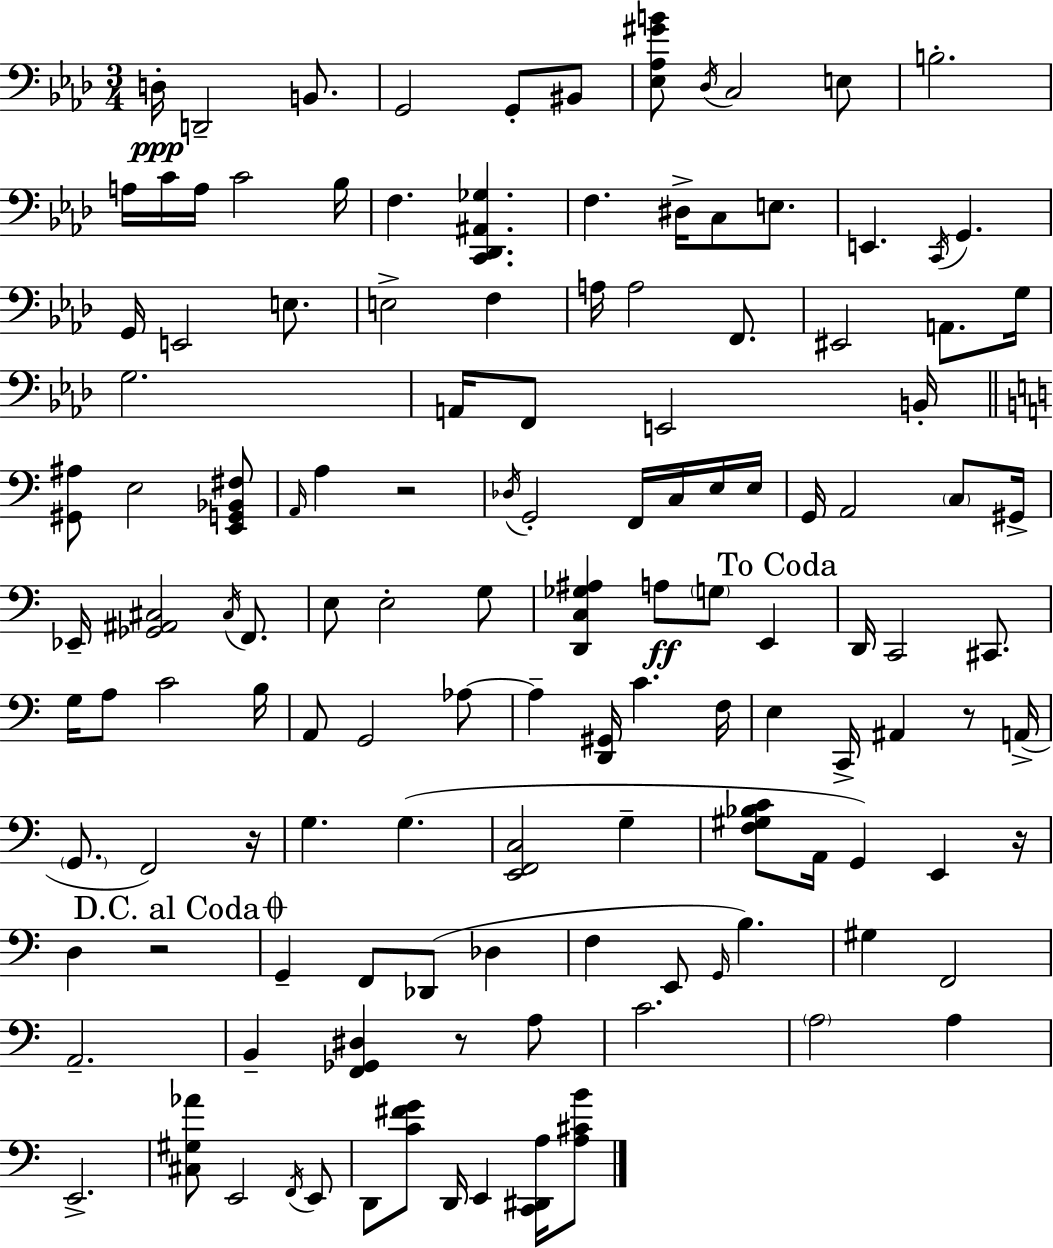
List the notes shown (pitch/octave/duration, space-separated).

D3/s D2/h B2/e. G2/h G2/e B#2/e [Eb3,Ab3,G#4,B4]/e {Db3/s} C3/h E3/e B3/h. A3/s C4/s A3/s C4/h Bb3/s F3/q. [C2,Db2,A#2,Gb3]/q. F3/q. D#3/s C3/e E3/e. E2/q. {C2/s} G2/q. G2/s E2/h E3/e. E3/h F3/q A3/s A3/h F2/e. E#2/h A2/e. G3/s G3/h. A2/s F2/e E2/h B2/s [G#2,A#3]/e E3/h [E2,G2,Bb2,F#3]/e {A2/s} A3/q R/h {Db3/s} G2/h F2/s C3/s E3/s E3/s G2/s A2/h C3/e G#2/s Eb2/s [Gb2,A#2,C#3]/h {C#3/s} F2/e. E3/e E3/h G3/e [D2,C3,Gb3,A#3]/q A3/e G3/e E2/q D2/s C2/h C#2/e. G3/s A3/e C4/h B3/s A2/e G2/h Ab3/e Ab3/q [D2,G#2]/s C4/q. F3/s E3/q C2/s A#2/q R/e A2/s G2/e. F2/h R/s G3/q. G3/q. [E2,F2,C3]/h G3/q [F3,G#3,Bb3,C4]/e A2/s G2/q E2/q R/s D3/q R/h G2/q F2/e Db2/e Db3/q F3/q E2/e {G2/s} B3/q. G#3/q F2/h A2/h. B2/q [F2,Gb2,D#3]/q R/e A3/e C4/h. A3/h A3/q E2/h. [C#3,G#3,Ab4]/e E2/h {F2/s} E2/e D2/e [C4,F#4,G4]/e D2/s E2/q [C2,D#2,A3]/s [A3,C#4,B4]/e